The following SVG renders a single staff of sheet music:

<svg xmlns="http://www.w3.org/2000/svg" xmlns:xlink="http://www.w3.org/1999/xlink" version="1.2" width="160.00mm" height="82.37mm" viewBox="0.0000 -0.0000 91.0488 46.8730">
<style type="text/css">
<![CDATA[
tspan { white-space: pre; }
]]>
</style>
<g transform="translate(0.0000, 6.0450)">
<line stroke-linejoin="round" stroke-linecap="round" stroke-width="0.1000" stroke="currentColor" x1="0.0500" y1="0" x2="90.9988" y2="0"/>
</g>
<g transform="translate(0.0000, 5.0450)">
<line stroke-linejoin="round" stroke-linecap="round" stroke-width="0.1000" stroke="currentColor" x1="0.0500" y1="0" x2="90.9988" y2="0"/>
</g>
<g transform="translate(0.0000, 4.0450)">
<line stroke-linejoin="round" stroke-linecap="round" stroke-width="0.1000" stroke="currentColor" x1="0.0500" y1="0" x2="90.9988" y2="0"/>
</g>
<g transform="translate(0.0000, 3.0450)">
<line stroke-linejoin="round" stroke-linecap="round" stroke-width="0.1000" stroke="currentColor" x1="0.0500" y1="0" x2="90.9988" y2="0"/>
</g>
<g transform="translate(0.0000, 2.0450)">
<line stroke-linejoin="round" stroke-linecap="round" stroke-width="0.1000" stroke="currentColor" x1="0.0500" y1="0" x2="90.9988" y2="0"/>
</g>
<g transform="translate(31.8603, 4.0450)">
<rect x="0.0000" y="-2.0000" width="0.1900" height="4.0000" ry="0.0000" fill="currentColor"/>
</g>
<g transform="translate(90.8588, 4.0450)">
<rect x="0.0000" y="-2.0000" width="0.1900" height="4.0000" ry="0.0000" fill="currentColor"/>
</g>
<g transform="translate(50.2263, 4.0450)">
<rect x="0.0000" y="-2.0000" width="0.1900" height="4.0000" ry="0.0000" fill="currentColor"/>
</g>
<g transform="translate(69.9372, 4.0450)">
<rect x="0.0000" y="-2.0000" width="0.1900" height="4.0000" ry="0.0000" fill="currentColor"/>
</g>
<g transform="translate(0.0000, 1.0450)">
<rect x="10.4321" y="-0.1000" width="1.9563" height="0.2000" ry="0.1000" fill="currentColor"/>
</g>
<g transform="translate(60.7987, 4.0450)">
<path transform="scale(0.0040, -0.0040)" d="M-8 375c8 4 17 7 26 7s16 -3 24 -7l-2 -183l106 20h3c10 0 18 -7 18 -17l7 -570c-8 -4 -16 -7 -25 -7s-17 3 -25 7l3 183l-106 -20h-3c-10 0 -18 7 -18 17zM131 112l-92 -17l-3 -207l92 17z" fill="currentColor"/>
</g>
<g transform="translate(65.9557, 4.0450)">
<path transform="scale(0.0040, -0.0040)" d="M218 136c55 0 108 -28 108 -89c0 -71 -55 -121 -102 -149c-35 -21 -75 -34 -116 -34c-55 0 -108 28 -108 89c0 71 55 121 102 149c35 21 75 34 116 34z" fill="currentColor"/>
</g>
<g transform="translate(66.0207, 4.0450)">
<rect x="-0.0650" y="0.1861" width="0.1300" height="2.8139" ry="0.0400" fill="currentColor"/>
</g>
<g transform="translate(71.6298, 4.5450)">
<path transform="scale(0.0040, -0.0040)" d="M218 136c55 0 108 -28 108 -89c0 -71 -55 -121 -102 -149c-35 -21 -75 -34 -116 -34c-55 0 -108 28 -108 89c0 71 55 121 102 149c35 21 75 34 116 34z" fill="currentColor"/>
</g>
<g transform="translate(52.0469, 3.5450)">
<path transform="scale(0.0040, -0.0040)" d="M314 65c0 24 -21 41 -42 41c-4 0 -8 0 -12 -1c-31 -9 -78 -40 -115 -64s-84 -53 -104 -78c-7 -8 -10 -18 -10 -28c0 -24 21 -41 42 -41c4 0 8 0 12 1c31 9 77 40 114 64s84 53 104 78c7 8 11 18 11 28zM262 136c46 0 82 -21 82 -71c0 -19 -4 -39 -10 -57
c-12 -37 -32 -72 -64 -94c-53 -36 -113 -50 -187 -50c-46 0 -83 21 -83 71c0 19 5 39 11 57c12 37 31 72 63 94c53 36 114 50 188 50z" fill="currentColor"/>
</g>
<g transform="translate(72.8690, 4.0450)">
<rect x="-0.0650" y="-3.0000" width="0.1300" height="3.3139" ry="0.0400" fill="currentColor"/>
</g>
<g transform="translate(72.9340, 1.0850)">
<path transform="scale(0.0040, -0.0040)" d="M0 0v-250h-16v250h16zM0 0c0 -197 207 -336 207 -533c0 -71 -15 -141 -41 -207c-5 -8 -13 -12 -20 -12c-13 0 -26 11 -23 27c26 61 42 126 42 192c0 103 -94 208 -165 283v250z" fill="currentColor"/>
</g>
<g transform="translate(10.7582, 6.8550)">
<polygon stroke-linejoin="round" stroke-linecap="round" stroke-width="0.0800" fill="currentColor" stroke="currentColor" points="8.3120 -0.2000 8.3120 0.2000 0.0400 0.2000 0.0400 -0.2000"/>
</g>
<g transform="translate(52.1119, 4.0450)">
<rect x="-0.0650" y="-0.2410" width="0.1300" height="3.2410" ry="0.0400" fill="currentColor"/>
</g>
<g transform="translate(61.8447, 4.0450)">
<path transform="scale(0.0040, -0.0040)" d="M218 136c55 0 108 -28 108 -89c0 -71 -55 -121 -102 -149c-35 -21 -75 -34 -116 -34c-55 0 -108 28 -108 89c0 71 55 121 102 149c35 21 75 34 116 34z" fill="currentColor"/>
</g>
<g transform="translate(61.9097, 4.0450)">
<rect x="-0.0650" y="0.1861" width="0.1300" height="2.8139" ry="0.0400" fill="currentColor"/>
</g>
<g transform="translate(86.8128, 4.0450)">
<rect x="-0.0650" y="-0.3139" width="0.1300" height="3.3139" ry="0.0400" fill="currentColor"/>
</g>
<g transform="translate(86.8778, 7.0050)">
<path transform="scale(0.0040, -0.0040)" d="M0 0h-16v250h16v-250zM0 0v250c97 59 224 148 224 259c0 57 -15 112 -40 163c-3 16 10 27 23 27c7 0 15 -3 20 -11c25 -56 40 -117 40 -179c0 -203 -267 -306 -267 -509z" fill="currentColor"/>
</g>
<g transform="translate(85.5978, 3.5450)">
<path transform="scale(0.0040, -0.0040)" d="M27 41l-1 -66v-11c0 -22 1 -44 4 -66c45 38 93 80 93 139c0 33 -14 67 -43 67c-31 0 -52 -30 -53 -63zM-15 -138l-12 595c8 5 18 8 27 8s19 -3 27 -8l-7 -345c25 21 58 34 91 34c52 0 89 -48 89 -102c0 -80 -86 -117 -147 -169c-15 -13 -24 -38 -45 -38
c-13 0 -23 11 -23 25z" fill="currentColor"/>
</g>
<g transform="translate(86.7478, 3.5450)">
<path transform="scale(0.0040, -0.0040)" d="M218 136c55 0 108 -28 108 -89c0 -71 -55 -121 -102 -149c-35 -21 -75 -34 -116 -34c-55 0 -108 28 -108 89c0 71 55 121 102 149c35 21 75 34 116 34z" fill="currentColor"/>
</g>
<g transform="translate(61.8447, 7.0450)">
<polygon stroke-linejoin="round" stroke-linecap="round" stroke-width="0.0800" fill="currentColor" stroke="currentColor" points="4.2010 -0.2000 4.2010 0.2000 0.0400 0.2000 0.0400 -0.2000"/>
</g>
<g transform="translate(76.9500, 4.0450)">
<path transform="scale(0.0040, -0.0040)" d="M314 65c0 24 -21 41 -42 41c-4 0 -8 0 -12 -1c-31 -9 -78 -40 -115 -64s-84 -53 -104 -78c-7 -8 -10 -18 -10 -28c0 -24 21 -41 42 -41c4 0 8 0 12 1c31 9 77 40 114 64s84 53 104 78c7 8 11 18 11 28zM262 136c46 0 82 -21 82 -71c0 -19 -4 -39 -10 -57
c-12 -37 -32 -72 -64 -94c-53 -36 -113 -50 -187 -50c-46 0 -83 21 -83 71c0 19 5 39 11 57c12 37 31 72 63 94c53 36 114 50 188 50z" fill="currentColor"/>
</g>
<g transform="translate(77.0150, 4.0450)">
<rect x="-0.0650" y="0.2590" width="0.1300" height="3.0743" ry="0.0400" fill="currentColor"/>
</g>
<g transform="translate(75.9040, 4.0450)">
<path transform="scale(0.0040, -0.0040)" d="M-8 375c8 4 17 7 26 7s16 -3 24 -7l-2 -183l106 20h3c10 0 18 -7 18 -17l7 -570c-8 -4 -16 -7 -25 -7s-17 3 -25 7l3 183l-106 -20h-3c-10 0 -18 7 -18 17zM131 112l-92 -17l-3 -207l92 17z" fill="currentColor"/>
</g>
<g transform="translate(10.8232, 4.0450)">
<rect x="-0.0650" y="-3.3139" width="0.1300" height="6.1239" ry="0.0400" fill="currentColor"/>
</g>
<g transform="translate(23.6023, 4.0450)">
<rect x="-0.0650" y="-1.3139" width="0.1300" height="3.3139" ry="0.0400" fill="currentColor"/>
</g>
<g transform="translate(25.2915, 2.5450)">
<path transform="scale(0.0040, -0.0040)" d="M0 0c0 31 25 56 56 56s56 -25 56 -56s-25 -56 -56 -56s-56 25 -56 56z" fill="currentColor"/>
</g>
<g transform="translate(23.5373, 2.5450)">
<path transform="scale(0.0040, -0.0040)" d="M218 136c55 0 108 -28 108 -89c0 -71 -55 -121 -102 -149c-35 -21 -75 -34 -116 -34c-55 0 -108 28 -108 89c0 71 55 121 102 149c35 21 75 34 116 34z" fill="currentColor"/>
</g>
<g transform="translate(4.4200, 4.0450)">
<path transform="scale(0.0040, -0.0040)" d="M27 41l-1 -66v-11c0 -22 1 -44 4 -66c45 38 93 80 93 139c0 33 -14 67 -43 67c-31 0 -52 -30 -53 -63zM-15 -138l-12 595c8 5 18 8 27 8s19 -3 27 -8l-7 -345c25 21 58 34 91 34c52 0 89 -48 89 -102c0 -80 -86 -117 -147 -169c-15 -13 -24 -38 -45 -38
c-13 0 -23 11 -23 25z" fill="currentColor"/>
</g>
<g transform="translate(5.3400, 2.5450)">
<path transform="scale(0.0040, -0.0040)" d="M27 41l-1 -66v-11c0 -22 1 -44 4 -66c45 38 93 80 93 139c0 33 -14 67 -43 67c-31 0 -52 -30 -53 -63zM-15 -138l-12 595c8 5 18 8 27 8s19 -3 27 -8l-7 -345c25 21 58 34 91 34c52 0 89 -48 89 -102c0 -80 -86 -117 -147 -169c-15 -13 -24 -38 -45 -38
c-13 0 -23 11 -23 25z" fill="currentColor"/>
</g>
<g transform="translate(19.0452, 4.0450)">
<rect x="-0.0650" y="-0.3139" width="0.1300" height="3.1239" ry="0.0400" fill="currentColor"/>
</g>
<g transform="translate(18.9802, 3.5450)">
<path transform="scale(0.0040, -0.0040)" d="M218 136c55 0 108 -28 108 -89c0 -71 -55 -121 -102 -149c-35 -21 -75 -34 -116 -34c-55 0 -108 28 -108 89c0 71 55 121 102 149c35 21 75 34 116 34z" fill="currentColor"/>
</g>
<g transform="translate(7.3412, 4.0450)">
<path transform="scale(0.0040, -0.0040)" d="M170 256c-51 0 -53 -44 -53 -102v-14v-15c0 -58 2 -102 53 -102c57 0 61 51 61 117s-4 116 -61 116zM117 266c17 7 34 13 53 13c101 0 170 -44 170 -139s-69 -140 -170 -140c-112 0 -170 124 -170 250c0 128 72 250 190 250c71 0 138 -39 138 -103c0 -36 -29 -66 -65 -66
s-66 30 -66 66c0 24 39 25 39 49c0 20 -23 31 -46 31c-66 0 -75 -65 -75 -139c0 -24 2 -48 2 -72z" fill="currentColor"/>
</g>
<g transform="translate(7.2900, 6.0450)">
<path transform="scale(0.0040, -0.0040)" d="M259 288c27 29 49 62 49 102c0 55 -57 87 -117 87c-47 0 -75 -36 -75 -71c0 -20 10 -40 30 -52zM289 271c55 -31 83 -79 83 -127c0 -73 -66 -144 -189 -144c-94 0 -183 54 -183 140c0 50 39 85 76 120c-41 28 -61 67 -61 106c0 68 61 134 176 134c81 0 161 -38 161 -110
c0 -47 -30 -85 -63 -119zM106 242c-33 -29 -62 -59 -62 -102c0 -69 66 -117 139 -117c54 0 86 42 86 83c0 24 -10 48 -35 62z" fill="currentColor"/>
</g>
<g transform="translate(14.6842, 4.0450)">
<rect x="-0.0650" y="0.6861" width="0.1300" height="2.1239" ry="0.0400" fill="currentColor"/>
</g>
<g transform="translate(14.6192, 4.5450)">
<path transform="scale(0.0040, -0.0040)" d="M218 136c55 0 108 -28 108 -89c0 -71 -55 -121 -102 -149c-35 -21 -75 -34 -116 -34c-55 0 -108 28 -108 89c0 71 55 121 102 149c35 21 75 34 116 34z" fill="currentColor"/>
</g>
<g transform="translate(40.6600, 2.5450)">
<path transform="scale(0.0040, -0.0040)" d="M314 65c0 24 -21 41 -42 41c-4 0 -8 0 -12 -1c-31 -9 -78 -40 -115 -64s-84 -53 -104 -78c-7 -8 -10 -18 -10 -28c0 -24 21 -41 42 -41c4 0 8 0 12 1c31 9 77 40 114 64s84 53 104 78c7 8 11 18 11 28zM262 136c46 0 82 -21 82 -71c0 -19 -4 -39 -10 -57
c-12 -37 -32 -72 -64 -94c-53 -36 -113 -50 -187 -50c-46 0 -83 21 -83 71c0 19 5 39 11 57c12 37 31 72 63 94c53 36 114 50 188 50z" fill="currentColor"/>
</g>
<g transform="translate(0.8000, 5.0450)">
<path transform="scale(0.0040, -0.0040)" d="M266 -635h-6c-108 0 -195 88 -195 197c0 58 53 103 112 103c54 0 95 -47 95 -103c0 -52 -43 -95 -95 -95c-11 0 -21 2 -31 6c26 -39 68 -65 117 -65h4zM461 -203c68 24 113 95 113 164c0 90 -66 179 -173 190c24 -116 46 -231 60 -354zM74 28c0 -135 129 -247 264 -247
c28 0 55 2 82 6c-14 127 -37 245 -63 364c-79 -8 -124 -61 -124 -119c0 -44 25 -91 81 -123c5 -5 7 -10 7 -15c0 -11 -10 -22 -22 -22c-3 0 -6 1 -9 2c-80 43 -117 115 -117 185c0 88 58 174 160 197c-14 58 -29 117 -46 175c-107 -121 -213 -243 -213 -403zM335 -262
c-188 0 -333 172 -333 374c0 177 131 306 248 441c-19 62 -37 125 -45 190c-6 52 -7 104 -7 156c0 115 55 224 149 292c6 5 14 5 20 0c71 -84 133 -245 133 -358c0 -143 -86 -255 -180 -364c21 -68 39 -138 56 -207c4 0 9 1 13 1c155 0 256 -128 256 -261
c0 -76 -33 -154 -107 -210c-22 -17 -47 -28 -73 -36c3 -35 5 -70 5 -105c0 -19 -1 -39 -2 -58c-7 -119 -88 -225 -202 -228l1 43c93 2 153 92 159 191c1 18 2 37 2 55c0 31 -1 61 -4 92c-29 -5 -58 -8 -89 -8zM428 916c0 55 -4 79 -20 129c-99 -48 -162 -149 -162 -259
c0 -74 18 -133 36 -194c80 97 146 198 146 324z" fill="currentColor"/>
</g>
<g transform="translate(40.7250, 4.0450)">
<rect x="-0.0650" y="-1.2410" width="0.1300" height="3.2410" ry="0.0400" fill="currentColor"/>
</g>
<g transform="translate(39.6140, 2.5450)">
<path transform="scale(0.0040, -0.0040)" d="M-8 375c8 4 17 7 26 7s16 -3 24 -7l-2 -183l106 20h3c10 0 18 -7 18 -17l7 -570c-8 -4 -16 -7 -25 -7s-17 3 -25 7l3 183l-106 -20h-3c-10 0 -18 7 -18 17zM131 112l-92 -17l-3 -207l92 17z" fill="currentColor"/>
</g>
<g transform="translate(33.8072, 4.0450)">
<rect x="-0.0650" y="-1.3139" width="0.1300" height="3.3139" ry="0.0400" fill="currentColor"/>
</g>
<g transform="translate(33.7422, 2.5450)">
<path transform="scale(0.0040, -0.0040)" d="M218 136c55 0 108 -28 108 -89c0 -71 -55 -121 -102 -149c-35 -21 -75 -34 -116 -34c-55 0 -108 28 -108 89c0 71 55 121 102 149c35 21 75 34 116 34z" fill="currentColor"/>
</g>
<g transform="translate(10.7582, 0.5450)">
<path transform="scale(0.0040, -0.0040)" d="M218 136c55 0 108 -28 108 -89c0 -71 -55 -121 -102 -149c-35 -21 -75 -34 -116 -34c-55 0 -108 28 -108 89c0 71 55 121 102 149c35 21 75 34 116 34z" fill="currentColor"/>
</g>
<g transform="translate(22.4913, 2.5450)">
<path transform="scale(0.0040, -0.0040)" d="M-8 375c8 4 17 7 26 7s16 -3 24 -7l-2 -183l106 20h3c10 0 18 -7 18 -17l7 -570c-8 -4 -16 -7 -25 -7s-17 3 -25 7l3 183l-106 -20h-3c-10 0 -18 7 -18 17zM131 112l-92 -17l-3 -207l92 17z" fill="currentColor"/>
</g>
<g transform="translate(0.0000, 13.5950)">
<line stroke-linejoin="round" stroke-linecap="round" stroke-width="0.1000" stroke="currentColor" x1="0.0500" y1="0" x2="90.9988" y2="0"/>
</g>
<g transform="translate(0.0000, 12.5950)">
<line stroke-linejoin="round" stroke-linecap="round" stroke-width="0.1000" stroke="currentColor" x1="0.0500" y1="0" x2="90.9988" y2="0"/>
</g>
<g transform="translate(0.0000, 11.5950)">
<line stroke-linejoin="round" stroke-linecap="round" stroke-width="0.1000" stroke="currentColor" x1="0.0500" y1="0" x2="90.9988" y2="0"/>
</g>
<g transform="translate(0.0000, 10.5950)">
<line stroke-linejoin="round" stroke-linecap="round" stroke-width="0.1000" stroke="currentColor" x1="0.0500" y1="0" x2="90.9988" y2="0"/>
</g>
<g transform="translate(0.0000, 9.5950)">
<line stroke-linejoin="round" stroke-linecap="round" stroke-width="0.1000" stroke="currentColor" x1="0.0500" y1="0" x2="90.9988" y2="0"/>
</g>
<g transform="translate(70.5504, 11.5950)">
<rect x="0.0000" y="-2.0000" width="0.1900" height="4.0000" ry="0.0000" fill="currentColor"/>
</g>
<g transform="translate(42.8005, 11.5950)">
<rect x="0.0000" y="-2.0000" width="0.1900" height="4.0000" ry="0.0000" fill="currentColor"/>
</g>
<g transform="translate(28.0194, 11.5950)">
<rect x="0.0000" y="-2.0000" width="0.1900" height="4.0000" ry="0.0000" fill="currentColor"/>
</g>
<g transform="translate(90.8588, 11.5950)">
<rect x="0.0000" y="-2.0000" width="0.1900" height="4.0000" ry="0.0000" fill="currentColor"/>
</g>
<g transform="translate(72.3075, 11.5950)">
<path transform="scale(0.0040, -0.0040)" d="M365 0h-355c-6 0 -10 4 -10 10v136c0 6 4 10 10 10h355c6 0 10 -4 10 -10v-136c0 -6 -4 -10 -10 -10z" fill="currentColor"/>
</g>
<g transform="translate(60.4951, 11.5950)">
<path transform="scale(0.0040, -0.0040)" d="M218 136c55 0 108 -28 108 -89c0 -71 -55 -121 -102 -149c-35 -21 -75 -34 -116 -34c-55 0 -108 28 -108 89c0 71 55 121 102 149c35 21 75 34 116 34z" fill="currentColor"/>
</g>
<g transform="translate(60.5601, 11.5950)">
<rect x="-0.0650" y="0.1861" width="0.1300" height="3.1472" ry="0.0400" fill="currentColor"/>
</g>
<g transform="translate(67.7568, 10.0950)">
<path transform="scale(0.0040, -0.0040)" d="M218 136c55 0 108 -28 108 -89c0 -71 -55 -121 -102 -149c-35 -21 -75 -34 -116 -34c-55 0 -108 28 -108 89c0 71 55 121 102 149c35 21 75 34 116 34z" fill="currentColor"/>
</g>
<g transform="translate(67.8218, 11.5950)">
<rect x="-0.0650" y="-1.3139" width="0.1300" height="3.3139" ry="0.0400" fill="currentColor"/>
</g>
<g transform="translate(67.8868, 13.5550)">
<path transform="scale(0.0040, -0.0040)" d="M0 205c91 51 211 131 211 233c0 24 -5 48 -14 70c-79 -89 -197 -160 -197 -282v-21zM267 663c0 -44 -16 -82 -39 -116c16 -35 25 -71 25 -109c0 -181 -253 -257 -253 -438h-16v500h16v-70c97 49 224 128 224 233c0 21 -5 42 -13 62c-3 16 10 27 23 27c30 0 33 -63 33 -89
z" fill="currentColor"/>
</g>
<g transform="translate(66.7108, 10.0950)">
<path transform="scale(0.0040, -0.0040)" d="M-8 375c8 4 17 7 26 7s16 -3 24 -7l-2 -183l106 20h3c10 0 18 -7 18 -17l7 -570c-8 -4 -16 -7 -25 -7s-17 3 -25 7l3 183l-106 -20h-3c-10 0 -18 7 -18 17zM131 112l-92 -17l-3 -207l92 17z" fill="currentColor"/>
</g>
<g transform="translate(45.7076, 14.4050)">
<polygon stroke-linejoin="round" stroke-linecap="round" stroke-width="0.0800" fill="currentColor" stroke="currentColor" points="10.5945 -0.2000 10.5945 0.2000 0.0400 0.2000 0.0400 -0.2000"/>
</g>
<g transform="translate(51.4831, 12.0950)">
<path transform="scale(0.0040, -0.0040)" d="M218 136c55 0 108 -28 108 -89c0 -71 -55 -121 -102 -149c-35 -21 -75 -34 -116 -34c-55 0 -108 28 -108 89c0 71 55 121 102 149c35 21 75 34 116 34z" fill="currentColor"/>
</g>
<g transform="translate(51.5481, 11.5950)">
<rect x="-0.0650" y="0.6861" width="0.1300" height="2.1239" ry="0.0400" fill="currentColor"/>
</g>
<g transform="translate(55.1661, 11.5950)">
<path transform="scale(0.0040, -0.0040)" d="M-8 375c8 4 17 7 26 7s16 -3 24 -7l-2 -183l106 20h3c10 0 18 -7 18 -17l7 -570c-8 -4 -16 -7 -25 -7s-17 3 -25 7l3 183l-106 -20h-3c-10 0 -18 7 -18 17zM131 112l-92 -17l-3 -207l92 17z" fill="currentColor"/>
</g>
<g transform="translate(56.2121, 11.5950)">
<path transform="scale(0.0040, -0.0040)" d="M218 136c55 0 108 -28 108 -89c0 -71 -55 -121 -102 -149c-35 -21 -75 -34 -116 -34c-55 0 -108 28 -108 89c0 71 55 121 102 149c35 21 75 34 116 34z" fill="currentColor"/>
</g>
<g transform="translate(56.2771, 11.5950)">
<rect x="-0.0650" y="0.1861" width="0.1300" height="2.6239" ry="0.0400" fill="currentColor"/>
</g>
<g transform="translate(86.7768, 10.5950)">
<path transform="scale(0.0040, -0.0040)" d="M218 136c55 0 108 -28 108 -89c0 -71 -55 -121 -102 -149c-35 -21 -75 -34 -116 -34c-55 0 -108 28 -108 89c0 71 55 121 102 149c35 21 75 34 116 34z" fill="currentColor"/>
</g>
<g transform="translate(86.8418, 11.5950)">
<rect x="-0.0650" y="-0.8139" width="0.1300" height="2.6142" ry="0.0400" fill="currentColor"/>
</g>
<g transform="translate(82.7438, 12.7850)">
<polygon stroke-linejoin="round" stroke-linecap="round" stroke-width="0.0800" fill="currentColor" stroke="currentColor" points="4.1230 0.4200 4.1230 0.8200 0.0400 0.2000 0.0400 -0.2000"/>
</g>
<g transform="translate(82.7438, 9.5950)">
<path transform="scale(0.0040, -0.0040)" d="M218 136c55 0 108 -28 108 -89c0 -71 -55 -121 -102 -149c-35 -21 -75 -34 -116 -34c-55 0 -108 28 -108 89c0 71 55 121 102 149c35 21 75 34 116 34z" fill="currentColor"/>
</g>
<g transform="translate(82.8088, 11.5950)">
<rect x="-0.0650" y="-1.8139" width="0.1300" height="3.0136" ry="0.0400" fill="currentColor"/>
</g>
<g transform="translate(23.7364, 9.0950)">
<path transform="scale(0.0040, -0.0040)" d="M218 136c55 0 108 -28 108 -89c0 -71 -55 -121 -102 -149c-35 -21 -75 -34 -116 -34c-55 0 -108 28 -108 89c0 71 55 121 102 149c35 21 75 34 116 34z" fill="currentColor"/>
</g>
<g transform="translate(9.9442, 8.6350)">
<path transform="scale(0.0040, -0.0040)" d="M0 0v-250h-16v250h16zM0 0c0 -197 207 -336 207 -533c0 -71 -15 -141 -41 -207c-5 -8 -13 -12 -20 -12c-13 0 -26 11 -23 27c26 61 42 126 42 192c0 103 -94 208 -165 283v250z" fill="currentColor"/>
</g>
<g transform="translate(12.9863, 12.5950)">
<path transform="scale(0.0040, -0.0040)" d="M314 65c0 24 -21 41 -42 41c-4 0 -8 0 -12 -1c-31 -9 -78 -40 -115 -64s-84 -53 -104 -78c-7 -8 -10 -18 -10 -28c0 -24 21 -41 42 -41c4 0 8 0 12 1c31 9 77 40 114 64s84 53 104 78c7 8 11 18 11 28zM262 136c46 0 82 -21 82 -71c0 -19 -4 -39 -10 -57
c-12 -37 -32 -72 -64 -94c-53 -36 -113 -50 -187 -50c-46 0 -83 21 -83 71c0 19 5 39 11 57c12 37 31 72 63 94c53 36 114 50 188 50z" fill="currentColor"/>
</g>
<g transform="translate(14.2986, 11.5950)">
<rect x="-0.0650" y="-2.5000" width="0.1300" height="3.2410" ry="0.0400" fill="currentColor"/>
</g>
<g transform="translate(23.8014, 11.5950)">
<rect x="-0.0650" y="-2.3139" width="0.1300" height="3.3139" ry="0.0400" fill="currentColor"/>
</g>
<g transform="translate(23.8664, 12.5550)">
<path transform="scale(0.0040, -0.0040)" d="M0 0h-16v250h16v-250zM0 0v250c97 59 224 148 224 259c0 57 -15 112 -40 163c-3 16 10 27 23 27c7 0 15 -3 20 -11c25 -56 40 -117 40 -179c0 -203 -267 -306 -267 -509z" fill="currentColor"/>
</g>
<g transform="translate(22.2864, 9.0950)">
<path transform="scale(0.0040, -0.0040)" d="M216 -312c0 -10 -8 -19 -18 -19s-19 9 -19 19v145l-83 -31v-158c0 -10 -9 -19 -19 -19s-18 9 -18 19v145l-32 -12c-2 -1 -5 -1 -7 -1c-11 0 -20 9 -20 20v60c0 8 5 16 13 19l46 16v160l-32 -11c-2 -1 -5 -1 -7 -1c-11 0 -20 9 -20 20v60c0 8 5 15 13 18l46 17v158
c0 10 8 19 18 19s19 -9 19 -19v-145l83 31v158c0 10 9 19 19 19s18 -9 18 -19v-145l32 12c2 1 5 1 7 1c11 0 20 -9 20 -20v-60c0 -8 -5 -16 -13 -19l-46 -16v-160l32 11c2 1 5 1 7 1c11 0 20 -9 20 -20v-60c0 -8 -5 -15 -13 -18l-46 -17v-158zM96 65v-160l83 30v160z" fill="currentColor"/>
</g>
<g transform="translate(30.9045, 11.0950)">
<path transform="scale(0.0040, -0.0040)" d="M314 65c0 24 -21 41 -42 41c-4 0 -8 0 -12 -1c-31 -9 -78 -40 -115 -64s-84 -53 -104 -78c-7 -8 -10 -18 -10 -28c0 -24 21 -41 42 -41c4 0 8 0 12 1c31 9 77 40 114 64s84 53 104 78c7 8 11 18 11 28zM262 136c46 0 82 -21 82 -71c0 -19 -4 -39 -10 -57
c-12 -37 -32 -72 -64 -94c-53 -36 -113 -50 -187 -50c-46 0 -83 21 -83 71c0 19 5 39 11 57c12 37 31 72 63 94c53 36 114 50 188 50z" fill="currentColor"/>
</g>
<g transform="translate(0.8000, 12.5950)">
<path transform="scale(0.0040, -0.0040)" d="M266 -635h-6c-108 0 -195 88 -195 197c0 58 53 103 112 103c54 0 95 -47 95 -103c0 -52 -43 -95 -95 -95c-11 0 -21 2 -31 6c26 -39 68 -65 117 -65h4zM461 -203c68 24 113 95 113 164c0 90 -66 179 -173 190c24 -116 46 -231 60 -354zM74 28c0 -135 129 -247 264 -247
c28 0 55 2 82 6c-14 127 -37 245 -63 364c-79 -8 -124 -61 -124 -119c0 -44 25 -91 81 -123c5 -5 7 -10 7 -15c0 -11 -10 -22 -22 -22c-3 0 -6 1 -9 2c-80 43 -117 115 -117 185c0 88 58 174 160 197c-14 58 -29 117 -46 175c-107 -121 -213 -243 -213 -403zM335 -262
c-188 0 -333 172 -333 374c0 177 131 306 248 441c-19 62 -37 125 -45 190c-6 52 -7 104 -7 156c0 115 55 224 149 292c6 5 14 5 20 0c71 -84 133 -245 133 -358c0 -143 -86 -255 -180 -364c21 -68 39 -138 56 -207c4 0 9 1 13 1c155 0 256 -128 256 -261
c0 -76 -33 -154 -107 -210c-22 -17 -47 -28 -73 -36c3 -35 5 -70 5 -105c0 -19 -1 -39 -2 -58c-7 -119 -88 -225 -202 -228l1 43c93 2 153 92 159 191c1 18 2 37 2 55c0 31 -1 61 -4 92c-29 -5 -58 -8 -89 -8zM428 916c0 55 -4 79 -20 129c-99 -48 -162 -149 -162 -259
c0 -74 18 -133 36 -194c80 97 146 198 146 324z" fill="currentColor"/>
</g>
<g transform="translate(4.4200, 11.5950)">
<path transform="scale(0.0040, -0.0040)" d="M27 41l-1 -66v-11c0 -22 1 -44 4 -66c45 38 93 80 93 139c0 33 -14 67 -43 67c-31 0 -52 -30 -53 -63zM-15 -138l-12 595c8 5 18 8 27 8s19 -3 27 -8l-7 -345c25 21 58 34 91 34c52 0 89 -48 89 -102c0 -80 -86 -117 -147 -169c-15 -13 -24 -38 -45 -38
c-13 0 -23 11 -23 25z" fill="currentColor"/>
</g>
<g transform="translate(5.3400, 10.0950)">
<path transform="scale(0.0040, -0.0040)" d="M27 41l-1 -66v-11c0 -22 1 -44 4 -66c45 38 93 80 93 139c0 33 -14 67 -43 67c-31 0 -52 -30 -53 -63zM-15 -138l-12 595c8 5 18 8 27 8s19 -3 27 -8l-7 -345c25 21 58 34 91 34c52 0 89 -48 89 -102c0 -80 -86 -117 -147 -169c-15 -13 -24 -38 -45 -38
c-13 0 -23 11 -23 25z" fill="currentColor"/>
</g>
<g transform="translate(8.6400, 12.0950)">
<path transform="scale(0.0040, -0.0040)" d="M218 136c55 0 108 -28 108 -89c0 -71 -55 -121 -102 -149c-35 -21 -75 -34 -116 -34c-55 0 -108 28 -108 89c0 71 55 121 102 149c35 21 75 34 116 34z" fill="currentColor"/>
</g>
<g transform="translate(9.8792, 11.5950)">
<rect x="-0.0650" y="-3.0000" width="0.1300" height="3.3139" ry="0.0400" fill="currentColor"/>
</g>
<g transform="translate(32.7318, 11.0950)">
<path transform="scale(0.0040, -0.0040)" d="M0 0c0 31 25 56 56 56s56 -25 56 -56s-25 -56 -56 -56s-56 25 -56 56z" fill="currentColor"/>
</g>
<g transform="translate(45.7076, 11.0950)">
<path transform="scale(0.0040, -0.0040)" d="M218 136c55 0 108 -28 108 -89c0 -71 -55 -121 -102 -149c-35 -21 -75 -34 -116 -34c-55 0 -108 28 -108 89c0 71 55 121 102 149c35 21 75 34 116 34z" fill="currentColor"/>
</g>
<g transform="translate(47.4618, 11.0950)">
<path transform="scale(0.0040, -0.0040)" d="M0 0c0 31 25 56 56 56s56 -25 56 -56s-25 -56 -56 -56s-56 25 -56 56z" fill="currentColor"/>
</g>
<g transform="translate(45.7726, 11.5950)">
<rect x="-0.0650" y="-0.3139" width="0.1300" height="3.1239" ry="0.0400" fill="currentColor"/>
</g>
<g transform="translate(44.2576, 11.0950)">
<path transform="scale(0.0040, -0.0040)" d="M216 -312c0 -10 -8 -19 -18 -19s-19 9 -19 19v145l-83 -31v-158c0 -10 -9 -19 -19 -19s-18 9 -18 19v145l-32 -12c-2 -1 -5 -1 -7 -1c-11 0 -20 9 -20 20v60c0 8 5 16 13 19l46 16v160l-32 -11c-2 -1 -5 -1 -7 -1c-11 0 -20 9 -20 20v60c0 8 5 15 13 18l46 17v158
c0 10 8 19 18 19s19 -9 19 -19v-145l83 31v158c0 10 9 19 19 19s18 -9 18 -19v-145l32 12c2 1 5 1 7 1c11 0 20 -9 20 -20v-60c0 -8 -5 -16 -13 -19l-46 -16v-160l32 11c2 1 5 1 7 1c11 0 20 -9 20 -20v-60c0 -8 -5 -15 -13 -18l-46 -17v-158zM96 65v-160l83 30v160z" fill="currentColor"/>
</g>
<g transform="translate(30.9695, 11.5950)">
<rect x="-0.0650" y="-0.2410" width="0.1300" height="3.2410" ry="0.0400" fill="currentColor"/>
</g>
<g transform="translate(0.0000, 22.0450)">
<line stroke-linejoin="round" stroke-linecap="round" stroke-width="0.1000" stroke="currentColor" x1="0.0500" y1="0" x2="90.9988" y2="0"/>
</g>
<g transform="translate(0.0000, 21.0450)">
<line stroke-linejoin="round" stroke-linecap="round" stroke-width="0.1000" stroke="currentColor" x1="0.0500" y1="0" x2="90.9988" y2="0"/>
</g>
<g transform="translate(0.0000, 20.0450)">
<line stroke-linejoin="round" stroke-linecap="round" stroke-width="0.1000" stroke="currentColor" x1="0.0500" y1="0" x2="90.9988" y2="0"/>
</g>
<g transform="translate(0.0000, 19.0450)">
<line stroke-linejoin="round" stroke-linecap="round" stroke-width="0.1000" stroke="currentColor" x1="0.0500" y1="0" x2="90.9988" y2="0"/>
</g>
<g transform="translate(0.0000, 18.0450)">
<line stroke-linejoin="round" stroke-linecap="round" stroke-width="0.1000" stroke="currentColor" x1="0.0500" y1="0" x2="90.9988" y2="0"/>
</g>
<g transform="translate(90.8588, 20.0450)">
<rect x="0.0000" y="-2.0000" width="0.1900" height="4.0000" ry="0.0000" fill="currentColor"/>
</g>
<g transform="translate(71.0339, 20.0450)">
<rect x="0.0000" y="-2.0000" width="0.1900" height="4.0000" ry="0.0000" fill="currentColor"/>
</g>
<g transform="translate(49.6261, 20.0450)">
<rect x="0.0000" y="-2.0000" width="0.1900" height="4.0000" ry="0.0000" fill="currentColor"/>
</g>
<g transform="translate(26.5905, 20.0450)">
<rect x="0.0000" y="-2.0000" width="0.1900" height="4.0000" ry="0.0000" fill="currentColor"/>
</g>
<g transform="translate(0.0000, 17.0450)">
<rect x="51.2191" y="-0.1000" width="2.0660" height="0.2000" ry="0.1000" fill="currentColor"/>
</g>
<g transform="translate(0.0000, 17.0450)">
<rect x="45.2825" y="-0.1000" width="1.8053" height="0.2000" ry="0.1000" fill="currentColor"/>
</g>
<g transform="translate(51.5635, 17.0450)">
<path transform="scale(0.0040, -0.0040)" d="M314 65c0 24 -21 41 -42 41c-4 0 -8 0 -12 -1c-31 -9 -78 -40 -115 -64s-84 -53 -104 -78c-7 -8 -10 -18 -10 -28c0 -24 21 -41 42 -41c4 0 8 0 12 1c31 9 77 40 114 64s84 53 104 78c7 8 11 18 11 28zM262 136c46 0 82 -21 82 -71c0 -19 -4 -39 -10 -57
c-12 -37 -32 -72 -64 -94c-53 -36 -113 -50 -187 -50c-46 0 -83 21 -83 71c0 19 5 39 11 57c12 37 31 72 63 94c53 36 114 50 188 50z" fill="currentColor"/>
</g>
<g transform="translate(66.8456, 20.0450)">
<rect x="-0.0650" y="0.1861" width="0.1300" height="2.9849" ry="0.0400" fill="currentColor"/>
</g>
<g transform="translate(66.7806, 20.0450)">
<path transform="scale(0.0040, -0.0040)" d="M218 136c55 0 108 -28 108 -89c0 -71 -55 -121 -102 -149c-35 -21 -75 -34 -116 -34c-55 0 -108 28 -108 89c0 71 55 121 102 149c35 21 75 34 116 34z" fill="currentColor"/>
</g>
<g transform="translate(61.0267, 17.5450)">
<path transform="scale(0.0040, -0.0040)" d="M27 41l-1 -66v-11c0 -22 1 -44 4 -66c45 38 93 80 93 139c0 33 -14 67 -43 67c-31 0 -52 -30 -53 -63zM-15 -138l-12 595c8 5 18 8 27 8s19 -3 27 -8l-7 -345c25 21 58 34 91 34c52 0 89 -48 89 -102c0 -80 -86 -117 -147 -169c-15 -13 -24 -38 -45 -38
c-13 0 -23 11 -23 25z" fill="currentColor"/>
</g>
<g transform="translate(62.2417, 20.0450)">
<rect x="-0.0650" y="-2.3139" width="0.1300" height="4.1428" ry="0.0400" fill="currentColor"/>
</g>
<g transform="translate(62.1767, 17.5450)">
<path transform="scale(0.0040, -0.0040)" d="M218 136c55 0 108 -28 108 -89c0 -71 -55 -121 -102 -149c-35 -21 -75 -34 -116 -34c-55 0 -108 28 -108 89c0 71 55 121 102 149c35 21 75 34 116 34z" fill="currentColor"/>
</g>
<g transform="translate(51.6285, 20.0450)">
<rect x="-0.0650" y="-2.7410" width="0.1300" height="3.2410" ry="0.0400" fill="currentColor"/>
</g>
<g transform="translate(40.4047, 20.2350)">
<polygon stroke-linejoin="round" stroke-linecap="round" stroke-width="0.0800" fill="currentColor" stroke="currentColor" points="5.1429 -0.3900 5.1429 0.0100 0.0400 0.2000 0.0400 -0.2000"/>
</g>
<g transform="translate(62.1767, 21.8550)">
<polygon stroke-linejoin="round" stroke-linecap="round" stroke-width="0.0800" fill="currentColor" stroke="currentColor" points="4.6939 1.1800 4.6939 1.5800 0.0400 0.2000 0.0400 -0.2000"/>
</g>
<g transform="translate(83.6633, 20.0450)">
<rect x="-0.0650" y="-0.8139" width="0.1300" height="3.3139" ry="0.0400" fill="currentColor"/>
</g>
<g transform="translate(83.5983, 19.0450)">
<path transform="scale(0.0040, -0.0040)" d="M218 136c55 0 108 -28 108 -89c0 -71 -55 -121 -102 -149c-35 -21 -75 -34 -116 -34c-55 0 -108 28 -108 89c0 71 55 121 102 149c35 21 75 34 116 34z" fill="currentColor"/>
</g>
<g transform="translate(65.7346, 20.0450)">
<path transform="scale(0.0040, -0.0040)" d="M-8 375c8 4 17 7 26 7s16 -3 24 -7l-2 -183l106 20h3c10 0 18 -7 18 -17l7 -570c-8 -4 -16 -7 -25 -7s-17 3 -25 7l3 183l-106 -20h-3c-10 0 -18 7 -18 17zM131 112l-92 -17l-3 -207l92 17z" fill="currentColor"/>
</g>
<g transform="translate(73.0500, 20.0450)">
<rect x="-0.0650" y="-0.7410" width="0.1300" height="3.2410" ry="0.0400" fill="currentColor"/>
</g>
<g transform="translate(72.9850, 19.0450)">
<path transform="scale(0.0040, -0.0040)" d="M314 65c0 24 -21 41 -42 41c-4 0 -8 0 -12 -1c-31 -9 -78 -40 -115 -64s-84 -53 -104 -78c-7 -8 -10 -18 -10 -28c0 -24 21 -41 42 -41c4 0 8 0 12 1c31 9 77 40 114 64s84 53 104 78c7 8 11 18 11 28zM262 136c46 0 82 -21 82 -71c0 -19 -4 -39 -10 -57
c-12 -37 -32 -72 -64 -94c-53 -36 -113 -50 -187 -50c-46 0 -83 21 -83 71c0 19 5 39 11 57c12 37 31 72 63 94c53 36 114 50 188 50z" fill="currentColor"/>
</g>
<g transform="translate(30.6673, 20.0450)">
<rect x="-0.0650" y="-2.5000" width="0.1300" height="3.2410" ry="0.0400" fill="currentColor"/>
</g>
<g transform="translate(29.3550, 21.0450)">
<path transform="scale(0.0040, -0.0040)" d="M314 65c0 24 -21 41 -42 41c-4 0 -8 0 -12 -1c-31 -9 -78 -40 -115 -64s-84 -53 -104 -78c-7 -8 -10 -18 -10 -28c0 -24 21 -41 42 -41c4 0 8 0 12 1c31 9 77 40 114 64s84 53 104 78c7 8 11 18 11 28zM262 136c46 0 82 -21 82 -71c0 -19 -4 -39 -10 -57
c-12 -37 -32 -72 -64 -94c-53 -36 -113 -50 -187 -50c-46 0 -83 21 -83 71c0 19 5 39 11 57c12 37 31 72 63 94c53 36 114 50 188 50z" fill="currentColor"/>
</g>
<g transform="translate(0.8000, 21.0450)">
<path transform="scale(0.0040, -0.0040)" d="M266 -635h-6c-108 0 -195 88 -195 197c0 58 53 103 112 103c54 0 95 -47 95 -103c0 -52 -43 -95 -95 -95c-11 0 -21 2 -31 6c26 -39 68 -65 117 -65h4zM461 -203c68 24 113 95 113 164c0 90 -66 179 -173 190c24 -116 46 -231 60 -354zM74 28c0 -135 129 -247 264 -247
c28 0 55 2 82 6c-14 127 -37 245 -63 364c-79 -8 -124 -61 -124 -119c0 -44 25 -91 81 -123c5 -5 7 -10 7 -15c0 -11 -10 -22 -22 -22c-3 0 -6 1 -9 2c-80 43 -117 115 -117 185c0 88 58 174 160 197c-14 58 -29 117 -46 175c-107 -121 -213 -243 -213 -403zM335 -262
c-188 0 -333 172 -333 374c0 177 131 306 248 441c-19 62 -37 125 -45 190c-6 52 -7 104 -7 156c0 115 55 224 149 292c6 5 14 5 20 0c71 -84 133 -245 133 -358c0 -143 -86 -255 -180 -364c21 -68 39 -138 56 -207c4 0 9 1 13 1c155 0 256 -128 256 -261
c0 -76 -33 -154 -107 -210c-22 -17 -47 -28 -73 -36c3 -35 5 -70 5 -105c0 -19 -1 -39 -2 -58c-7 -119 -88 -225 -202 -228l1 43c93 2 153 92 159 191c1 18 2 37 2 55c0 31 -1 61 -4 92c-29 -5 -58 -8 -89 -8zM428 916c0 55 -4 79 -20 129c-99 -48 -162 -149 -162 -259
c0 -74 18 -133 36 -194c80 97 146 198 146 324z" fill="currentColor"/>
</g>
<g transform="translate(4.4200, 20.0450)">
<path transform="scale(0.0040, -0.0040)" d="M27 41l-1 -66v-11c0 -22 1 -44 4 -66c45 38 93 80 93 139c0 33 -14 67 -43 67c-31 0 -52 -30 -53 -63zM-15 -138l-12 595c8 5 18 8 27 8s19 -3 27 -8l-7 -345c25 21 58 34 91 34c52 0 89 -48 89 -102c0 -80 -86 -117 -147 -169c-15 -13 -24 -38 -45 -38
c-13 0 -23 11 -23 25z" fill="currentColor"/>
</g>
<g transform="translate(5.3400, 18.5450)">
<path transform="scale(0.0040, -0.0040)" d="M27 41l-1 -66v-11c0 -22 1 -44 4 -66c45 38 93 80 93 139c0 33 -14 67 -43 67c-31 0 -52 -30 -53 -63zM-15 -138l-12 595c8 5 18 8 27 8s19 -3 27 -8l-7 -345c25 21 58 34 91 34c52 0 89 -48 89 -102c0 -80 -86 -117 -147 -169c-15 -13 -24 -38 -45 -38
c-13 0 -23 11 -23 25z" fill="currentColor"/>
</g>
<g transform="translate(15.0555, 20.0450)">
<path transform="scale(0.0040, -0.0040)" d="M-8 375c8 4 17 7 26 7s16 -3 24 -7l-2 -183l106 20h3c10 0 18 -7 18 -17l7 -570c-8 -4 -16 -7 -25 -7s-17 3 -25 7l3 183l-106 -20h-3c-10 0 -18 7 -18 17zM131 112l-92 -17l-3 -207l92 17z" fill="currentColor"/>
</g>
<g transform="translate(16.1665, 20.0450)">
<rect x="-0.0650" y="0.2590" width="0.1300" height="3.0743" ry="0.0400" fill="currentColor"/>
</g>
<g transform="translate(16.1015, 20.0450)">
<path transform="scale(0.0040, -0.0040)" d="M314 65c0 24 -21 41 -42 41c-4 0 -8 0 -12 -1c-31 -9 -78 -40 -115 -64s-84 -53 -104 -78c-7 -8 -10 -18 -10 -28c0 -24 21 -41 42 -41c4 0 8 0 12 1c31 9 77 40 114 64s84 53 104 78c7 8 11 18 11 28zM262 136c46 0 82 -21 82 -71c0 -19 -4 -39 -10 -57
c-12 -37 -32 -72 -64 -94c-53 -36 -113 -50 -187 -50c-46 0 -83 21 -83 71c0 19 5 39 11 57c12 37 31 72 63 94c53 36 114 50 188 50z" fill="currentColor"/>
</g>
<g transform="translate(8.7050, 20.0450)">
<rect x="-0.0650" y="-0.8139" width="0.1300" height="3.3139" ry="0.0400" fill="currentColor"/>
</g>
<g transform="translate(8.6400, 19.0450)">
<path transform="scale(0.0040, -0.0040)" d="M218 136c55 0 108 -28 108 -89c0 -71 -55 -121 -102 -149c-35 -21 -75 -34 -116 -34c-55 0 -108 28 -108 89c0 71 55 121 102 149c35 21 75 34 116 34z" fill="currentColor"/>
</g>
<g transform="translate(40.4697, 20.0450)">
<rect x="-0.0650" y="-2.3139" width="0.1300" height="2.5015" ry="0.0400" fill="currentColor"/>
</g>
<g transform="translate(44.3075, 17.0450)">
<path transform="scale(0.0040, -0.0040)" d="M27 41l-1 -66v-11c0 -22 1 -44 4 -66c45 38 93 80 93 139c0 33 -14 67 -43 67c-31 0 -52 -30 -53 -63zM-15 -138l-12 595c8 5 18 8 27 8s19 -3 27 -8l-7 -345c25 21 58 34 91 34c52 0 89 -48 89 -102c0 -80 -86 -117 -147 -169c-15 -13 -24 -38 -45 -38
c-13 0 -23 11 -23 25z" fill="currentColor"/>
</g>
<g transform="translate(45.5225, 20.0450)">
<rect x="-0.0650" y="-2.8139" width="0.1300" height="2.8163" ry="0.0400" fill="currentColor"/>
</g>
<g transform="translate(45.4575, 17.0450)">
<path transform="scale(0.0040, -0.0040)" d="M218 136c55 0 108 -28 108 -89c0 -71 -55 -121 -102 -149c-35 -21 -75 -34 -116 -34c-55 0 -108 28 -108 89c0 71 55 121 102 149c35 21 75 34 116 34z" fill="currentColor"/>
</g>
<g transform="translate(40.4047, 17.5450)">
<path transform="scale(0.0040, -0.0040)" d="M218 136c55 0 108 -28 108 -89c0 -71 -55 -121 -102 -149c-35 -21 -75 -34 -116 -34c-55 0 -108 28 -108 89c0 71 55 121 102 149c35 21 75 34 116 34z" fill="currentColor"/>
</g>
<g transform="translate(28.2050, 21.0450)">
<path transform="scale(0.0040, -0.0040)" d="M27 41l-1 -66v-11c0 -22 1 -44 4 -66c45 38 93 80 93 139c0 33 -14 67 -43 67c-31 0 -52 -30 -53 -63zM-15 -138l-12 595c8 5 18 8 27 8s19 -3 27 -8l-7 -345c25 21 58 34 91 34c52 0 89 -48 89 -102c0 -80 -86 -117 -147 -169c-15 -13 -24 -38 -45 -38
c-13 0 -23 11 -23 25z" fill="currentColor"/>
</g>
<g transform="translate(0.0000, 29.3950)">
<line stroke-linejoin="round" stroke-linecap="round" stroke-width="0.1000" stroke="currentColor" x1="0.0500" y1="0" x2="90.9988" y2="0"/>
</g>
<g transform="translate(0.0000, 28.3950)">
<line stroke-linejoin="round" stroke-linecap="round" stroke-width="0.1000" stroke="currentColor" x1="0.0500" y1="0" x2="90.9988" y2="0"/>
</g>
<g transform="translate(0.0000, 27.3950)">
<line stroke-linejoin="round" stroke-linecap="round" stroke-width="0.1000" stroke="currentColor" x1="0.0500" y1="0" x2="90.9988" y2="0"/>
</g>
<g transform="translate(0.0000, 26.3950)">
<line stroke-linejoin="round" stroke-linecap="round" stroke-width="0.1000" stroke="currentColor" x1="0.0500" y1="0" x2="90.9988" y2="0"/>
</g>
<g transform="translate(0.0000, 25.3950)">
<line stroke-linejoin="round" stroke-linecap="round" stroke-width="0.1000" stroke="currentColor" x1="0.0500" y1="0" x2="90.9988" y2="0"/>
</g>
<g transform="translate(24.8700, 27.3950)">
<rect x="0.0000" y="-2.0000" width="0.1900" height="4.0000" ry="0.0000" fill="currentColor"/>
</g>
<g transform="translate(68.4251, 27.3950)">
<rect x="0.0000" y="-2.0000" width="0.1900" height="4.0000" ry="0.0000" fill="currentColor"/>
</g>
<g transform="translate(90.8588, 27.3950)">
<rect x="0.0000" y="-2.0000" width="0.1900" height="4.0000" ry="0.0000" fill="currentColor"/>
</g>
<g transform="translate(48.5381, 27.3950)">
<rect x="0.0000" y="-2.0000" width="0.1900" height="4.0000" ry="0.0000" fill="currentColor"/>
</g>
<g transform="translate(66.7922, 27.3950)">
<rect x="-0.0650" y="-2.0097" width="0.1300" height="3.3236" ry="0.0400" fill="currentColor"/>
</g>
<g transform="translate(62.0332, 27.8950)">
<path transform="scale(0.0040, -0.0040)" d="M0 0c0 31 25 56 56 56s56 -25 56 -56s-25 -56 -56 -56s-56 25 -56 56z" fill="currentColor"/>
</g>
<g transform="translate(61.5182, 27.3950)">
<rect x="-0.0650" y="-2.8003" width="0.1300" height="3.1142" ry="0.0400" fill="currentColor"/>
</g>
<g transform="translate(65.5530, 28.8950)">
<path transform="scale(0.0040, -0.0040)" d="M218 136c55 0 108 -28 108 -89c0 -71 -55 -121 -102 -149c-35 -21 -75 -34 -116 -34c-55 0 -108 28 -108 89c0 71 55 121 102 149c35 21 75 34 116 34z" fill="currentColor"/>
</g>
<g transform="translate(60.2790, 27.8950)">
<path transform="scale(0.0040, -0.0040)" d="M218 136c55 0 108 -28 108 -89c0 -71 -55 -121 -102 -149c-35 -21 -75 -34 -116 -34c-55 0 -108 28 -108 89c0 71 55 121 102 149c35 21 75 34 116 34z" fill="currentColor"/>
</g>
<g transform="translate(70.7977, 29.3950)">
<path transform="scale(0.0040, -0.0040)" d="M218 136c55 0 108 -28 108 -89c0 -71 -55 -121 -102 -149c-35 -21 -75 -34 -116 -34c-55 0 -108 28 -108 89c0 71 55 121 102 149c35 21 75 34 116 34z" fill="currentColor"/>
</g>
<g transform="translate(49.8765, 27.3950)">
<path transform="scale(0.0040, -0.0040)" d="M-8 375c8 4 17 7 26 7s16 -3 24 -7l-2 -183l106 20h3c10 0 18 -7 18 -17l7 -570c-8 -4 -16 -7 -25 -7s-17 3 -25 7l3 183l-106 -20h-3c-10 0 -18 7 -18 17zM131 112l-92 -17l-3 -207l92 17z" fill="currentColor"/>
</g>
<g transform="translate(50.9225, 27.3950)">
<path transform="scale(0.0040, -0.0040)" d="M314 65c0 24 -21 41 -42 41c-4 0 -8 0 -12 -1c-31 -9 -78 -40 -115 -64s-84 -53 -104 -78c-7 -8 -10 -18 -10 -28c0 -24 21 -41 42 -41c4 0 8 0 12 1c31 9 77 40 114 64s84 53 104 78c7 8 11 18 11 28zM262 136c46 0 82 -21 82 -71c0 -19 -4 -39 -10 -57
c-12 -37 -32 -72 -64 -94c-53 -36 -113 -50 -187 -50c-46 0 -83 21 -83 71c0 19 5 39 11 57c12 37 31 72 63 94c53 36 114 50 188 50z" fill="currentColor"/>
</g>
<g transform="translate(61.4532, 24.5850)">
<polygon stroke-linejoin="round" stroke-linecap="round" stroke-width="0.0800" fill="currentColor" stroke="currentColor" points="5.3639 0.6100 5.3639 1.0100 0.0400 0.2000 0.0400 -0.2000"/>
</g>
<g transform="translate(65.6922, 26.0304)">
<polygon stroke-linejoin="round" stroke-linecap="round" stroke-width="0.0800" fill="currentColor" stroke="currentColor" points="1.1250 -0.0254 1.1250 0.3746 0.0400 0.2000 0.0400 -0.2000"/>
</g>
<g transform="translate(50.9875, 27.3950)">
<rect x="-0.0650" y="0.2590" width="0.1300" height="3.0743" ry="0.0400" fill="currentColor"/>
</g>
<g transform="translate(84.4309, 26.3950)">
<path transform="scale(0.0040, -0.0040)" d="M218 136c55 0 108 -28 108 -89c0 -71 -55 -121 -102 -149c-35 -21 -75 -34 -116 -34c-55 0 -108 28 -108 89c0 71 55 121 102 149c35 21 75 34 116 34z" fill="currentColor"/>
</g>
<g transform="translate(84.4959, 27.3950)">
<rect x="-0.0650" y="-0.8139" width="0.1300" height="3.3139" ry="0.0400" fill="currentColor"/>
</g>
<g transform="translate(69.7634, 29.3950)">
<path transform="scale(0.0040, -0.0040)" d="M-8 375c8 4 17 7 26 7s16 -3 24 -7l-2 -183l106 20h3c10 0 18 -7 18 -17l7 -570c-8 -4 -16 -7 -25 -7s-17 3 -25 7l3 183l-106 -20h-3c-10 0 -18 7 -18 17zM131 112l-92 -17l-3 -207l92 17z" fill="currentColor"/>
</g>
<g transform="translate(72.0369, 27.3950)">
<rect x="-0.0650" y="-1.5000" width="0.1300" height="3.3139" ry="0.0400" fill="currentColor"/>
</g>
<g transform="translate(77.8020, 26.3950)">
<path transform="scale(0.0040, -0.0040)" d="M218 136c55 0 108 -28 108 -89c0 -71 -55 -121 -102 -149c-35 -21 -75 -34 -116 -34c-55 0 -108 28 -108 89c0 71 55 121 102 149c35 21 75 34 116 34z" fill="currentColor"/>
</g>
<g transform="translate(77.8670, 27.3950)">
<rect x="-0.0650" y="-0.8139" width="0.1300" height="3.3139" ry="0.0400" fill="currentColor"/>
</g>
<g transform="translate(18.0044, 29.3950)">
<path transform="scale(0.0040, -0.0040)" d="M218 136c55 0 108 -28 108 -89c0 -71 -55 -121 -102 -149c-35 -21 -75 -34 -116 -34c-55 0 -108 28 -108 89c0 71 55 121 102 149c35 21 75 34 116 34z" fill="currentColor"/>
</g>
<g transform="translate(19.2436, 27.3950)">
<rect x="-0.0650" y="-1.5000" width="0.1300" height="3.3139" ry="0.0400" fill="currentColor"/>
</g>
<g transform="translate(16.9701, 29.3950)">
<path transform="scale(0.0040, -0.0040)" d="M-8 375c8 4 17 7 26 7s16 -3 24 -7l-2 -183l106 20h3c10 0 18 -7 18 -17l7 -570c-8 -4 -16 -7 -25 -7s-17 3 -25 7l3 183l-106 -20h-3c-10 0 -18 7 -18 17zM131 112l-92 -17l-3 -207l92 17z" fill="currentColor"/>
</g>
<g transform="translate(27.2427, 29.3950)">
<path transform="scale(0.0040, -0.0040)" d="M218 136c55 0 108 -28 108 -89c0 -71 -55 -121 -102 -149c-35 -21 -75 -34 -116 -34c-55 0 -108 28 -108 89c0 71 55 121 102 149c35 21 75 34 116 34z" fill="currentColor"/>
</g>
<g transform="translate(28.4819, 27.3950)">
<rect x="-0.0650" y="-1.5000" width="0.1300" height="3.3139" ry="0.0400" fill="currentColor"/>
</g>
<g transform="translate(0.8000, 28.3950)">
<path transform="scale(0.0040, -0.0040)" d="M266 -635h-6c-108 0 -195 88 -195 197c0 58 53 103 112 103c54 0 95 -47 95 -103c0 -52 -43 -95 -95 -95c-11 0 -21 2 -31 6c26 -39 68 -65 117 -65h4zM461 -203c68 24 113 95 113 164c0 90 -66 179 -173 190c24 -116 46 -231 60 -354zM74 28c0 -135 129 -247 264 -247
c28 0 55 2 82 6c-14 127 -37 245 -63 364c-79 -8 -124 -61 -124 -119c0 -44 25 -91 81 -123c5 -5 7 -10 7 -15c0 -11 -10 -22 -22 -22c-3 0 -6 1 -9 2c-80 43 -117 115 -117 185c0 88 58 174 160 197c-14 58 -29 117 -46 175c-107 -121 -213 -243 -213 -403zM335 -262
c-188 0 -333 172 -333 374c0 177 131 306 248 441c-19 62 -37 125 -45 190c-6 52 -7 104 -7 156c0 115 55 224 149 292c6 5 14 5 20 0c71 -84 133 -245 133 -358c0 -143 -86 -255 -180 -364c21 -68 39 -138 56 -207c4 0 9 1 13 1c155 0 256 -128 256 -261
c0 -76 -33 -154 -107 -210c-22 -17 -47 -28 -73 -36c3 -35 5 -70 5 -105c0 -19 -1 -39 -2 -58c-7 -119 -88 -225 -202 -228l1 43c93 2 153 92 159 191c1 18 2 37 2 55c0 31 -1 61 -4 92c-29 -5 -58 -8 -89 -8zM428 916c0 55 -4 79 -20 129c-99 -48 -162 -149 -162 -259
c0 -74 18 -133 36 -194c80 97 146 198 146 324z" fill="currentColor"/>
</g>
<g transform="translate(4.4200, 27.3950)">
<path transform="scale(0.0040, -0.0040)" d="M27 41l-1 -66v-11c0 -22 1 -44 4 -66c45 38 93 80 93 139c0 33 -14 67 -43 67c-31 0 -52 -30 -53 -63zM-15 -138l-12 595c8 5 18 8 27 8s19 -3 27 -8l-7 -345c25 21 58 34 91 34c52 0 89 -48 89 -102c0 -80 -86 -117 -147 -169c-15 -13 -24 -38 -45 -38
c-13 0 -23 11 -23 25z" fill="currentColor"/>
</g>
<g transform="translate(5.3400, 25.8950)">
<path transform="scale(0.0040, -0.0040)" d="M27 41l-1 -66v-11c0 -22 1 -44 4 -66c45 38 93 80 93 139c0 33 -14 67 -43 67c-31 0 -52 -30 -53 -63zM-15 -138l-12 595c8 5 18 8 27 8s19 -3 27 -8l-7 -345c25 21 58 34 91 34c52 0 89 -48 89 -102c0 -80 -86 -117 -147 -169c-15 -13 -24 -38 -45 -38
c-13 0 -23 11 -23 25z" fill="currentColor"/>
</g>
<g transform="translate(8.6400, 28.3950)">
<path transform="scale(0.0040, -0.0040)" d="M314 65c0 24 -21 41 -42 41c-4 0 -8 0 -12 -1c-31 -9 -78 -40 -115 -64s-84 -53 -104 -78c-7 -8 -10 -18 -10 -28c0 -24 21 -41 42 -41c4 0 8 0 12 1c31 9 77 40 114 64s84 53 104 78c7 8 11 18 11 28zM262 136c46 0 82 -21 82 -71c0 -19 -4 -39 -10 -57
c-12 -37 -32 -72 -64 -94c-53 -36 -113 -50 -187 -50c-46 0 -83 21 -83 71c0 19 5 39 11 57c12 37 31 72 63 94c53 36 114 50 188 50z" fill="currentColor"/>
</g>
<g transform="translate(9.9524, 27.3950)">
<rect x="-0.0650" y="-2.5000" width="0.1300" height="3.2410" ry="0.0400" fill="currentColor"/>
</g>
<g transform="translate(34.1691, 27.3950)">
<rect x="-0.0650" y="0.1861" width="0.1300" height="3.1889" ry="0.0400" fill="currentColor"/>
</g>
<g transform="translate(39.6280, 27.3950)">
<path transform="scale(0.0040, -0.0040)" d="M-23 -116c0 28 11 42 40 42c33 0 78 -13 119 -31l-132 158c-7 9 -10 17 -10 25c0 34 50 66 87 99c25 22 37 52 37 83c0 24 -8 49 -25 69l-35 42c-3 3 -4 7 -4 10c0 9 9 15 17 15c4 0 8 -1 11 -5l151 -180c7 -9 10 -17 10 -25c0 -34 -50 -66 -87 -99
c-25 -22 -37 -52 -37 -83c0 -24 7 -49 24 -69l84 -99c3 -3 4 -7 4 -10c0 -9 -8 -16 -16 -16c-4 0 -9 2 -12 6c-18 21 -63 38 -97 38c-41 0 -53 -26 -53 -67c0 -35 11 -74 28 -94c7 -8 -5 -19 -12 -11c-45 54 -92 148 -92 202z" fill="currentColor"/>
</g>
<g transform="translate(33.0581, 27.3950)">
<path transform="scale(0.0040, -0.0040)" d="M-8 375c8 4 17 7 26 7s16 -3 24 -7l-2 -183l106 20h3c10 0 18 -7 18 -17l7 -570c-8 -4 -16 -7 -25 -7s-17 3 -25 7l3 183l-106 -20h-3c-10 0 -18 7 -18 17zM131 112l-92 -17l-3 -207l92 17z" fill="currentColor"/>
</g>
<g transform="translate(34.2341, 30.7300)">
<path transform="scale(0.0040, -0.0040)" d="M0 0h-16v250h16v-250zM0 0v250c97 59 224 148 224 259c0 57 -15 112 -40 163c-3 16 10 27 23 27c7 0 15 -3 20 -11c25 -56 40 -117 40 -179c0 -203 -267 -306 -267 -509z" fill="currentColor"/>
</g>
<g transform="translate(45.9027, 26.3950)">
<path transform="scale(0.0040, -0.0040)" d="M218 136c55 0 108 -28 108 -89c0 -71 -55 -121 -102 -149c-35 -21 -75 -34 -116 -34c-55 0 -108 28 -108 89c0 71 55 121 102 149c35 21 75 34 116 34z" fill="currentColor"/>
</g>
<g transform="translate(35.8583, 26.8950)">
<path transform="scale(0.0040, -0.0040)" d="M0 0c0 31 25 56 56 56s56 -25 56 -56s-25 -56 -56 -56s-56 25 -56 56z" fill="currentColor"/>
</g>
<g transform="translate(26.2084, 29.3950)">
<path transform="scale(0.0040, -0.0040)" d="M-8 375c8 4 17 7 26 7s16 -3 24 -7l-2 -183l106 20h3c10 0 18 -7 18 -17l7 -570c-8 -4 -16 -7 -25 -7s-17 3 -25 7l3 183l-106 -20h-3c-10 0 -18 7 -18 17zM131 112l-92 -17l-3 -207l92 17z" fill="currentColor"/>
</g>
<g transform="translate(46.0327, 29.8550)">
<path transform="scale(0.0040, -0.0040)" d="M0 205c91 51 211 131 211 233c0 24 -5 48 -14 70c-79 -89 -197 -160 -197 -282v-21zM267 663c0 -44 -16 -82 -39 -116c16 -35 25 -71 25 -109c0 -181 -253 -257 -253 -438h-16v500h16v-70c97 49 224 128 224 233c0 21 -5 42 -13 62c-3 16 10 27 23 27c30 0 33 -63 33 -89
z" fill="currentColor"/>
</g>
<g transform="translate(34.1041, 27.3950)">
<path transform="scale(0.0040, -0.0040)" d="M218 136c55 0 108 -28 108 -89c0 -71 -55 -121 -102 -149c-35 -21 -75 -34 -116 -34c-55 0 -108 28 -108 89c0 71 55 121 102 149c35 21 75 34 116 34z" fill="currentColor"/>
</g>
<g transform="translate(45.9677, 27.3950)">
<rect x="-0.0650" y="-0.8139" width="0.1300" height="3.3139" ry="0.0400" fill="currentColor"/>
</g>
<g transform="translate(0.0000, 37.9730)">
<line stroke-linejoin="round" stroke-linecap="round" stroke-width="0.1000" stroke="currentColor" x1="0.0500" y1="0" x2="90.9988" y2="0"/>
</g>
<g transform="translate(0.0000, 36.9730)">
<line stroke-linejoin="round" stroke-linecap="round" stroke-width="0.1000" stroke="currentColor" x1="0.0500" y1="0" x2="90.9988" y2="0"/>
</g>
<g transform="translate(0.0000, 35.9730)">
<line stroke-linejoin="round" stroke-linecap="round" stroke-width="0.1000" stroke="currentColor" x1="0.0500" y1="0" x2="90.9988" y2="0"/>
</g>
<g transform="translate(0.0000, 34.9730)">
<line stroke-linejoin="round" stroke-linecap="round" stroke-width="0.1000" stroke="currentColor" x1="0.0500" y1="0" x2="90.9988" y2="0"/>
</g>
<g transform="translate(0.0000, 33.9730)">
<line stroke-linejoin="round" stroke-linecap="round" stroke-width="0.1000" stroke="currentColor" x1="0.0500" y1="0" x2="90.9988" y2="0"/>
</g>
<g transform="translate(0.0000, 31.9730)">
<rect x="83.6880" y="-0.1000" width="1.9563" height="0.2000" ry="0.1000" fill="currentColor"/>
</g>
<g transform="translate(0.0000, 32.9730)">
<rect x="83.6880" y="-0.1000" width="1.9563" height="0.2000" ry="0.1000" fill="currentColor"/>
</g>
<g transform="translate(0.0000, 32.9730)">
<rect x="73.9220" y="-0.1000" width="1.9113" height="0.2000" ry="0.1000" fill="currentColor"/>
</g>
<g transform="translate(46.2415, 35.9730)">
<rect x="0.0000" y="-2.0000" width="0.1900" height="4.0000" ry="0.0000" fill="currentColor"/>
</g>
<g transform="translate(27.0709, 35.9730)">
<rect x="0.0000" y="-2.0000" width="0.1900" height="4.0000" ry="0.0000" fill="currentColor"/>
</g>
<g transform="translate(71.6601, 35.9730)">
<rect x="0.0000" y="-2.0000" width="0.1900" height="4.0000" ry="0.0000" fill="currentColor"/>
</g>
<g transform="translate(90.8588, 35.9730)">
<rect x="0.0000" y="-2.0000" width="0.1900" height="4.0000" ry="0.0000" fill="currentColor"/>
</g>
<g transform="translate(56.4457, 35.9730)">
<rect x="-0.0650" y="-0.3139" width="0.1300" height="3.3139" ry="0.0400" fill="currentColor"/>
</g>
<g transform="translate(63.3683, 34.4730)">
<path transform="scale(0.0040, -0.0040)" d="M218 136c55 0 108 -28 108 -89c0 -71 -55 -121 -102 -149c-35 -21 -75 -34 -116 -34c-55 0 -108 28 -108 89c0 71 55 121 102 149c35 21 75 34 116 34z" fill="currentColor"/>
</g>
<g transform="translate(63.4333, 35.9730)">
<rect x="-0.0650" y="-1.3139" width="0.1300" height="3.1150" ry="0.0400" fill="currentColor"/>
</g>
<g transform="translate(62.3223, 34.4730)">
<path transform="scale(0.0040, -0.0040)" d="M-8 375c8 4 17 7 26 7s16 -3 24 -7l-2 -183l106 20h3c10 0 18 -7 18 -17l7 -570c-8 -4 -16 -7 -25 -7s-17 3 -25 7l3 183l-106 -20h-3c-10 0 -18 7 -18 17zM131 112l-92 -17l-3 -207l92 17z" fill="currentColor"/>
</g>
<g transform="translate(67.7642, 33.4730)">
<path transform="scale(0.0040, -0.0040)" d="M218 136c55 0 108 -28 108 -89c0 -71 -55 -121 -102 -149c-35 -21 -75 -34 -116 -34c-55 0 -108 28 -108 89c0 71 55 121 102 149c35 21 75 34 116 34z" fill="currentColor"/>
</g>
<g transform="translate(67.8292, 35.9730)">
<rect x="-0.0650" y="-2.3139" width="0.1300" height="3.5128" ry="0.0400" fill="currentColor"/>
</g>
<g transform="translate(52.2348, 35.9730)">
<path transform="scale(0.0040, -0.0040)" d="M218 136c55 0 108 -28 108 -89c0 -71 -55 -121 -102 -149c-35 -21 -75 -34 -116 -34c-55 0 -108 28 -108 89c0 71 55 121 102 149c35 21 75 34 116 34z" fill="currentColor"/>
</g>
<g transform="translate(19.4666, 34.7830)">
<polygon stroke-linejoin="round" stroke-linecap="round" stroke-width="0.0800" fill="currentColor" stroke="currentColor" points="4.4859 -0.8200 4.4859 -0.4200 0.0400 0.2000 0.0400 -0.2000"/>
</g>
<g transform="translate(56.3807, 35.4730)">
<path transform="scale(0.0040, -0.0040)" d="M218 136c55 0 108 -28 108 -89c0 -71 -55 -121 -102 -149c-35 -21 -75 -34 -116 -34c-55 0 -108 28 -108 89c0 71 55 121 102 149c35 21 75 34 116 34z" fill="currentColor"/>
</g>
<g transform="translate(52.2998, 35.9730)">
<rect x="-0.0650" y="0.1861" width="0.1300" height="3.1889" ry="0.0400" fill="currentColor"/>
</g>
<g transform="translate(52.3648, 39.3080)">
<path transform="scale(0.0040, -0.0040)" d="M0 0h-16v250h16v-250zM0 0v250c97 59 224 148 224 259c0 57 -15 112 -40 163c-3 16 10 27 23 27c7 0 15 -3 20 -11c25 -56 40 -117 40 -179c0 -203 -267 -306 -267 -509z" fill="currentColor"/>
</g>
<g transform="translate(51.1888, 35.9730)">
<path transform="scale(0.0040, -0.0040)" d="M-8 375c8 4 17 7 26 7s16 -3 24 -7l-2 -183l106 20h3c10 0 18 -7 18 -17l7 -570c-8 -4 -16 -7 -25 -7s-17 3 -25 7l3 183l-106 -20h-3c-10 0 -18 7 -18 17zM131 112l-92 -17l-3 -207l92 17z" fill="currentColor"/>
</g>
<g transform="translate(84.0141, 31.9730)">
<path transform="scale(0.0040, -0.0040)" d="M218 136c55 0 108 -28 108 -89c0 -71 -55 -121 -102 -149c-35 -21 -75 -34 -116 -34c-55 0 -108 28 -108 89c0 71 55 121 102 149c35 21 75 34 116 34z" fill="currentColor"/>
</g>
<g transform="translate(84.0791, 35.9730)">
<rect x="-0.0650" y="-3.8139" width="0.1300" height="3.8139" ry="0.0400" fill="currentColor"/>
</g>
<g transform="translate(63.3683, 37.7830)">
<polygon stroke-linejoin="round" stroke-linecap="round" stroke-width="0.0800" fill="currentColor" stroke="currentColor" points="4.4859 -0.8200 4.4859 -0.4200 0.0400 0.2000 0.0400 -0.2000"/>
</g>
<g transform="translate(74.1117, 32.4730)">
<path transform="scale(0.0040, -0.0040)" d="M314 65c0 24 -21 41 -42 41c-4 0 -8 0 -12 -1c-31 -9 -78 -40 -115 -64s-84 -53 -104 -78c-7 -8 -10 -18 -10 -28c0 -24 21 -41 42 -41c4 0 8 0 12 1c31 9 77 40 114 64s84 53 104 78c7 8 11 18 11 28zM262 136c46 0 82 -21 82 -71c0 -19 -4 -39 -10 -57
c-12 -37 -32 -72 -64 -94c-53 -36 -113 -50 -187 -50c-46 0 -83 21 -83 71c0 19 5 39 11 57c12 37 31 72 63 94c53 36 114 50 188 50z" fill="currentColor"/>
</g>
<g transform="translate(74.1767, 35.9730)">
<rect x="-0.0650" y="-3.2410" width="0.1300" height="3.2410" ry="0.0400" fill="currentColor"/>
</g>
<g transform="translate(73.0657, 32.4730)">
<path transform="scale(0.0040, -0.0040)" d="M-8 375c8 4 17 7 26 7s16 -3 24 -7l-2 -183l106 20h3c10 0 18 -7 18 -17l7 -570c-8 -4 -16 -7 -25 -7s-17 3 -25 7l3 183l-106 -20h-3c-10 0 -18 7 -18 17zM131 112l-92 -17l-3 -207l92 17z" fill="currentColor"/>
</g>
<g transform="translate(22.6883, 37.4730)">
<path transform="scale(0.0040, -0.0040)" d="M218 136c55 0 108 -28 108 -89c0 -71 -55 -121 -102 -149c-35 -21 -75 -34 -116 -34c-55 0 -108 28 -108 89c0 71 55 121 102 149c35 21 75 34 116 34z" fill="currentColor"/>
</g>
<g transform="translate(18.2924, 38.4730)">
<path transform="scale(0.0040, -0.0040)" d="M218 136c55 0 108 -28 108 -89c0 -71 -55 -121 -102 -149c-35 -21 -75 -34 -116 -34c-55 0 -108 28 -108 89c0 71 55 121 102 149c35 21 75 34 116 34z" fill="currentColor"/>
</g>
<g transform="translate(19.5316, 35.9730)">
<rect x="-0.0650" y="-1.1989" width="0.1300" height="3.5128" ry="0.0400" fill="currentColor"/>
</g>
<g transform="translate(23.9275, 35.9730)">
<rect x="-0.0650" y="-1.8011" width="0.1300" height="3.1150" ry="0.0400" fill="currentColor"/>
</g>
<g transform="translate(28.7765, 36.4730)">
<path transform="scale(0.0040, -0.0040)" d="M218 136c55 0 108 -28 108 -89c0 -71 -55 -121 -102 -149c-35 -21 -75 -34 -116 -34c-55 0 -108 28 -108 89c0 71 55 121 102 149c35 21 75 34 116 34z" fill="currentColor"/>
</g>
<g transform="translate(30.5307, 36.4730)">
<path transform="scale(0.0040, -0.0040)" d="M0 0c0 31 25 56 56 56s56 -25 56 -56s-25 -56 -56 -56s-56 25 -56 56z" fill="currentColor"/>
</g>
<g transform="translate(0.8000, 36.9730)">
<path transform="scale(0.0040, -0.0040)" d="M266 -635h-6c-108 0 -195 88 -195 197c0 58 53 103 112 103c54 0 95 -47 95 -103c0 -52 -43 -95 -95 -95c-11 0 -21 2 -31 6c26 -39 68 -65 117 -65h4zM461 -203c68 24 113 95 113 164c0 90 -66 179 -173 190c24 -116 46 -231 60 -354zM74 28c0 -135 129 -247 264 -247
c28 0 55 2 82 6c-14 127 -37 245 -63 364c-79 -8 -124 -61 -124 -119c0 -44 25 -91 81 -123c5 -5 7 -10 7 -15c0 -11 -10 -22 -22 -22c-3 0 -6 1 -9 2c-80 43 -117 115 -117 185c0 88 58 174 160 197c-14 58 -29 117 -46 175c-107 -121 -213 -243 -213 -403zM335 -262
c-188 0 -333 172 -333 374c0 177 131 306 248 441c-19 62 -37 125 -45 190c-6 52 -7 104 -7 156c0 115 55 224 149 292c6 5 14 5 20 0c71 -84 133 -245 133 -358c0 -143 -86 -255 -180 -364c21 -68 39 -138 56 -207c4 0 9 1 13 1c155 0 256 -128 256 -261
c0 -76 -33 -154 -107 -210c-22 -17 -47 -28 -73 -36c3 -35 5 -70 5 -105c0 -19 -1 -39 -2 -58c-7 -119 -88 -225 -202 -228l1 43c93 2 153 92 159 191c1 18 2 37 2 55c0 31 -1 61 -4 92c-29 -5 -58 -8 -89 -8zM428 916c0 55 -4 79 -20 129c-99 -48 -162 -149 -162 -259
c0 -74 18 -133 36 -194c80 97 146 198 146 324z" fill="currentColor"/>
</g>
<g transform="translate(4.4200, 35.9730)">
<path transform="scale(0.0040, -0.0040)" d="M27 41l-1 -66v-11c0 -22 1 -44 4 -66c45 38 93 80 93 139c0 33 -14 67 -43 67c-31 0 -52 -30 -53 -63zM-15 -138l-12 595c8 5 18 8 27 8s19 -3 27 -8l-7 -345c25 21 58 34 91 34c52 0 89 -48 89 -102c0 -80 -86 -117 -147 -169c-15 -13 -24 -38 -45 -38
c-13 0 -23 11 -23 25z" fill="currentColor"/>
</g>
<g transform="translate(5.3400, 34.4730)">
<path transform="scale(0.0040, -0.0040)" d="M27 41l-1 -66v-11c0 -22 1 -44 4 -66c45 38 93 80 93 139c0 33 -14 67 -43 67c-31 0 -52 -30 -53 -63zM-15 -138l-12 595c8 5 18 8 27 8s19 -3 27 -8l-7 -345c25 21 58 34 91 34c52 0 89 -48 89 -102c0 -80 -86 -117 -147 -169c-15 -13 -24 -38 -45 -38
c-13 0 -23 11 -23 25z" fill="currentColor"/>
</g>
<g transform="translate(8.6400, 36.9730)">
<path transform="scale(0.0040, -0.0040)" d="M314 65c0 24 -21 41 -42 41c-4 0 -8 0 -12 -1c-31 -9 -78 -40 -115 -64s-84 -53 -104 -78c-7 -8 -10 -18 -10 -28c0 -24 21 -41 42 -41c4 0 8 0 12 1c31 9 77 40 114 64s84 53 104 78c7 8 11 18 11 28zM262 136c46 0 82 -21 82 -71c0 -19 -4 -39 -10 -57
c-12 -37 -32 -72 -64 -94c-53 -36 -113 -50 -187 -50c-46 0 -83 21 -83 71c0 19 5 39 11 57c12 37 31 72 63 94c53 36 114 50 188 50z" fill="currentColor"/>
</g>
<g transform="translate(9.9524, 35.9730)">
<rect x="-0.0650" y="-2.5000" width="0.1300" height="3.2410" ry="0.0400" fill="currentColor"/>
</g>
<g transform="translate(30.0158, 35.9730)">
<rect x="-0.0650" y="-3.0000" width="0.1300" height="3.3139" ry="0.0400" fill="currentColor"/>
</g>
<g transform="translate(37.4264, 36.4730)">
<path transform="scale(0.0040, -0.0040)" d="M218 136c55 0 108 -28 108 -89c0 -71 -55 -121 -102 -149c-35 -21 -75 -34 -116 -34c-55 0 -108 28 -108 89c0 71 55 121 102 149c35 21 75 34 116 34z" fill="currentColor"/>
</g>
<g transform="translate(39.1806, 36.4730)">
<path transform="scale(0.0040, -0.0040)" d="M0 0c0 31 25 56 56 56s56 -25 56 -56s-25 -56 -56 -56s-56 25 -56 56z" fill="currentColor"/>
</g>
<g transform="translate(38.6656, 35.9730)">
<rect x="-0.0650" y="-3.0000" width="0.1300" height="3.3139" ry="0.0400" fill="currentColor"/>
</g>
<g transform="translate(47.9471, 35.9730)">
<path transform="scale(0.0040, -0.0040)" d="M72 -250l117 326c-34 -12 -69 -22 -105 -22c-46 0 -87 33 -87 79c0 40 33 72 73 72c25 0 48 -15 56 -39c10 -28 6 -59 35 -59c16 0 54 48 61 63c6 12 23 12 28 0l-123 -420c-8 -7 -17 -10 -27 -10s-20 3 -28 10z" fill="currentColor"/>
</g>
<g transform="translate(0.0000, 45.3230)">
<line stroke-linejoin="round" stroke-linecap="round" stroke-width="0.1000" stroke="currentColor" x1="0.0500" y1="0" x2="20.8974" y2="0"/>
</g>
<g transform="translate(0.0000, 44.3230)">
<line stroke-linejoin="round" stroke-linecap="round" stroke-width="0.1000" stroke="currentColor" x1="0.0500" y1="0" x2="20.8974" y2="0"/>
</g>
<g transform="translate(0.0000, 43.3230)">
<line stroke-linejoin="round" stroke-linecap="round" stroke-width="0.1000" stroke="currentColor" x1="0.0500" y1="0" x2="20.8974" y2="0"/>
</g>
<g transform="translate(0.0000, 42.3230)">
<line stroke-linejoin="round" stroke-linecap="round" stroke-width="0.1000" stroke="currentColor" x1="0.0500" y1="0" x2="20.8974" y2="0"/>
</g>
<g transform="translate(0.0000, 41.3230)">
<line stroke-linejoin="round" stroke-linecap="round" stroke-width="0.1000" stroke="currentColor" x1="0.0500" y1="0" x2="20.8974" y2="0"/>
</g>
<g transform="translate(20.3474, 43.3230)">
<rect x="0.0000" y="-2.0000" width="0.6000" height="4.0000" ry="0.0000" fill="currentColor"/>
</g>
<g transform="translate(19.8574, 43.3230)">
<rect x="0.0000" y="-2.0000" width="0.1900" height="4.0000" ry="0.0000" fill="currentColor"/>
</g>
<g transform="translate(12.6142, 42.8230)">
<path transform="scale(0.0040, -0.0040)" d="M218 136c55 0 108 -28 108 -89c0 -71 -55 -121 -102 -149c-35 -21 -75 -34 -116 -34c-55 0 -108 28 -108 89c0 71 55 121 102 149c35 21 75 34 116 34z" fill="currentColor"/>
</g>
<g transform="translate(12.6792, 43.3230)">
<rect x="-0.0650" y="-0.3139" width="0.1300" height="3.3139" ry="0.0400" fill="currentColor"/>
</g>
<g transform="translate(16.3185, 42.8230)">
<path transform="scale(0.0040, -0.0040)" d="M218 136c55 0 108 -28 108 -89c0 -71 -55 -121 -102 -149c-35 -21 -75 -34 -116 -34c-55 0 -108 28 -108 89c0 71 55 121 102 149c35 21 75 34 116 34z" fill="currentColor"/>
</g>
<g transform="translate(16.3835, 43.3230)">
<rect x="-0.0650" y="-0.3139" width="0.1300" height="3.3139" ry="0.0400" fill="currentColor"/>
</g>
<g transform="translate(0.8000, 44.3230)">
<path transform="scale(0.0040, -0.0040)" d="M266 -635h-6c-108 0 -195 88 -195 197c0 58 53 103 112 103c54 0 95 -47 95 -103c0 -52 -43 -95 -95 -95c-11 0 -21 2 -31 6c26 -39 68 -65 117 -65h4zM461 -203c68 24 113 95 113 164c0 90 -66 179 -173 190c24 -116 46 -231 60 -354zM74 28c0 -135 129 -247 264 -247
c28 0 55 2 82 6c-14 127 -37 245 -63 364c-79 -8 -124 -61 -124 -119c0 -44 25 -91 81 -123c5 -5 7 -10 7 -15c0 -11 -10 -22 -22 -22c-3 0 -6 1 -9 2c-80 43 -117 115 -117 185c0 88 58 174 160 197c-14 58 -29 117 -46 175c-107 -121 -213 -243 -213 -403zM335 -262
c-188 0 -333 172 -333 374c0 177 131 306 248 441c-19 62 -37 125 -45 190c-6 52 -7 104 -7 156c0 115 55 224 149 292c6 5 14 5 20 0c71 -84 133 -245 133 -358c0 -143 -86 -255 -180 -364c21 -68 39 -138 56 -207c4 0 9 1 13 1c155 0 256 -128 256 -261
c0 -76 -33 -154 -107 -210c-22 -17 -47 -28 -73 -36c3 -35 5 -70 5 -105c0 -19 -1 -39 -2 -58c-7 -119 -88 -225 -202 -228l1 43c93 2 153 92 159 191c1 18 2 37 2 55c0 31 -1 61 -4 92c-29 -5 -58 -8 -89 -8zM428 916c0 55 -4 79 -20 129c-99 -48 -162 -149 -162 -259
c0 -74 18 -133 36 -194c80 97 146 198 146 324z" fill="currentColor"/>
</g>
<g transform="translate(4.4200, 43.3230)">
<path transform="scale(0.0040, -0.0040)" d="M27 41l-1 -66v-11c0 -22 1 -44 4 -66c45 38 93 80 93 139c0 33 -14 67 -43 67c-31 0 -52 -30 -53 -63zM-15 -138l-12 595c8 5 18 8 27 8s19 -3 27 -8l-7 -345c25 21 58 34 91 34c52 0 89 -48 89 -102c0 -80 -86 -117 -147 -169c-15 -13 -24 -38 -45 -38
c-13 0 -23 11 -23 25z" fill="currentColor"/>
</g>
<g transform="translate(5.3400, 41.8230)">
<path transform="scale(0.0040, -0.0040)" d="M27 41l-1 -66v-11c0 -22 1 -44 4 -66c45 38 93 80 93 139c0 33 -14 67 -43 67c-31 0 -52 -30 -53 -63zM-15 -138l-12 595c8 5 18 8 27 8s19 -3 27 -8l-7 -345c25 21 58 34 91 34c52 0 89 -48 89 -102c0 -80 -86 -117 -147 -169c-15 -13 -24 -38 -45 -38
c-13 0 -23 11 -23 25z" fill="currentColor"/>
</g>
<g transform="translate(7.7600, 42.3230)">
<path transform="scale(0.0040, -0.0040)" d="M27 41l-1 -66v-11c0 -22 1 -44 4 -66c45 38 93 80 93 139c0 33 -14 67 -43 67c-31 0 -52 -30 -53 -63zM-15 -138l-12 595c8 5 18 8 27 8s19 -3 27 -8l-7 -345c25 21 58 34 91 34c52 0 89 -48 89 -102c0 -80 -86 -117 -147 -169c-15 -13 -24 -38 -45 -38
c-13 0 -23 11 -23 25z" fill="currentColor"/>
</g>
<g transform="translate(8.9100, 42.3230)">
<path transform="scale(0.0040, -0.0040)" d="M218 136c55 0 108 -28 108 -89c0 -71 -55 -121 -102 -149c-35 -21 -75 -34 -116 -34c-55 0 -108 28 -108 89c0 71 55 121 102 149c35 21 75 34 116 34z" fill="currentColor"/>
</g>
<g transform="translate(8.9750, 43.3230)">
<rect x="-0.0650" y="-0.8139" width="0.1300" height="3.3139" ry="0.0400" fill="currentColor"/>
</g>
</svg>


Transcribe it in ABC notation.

X:1
T:
M:6/8
L:1/8
K:Bb
b A c =e3 | e2 =e4 | c4 =B =B | A =B4 _c |
A G4 ^g | c6 | ^c3/2 A =B =B2 =e/2 | z4 f d |
d2 =B4 | _G4 =g _a | a4 _g =B | d4 d2 |
G4 =E2 | =E2 =B3/2 z2 d/2 | =B4 A3/2 F/2 | =E2 d2 d2 |
G4 D F | A3 A3 | z =B c2 =e g | =b4 c'2 |
_d2 c2 c2 |]